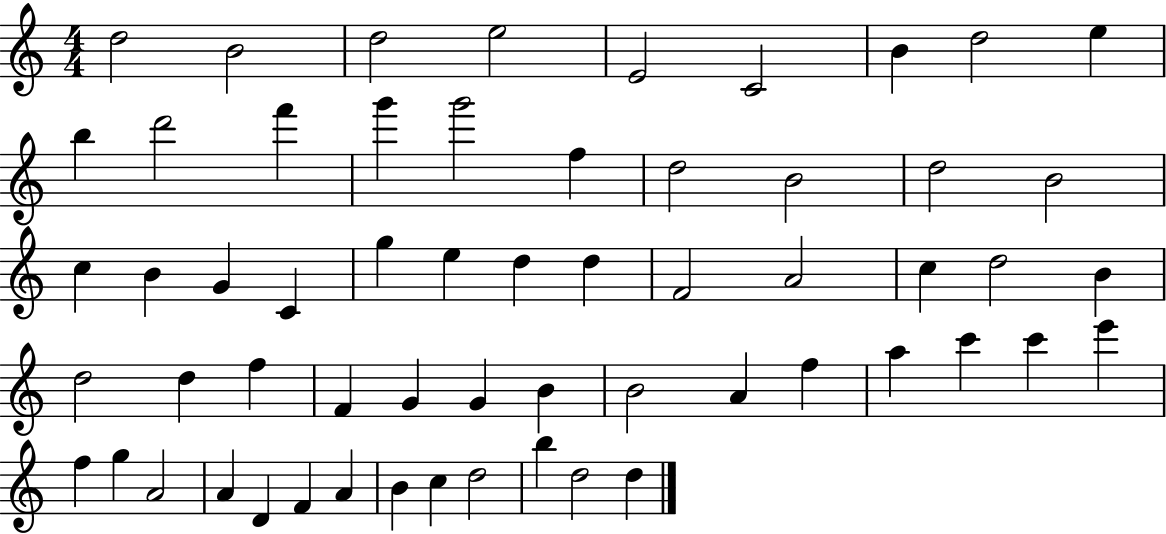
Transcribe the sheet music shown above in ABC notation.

X:1
T:
M:4/4
L:1/8
K:C
d4 B4 | d4 e4 | E4 C4 | B2 d4 e2 |
b2 d'4 f'2 | g'2 g'4 f2 | d4 B4 | d4 B4 |
c2 B2 G2 C2 | g2 e2 d2 d2 | F4 A4 | c2 d4 B2 |
d4 d2 f2 | F2 G2 G2 B2 | B4 A2 f2 | a2 c'2 c'2 e'2 |
f2 g2 A4 | A2 D2 F2 A2 | B2 c2 d4 | b2 d4 d2 |]